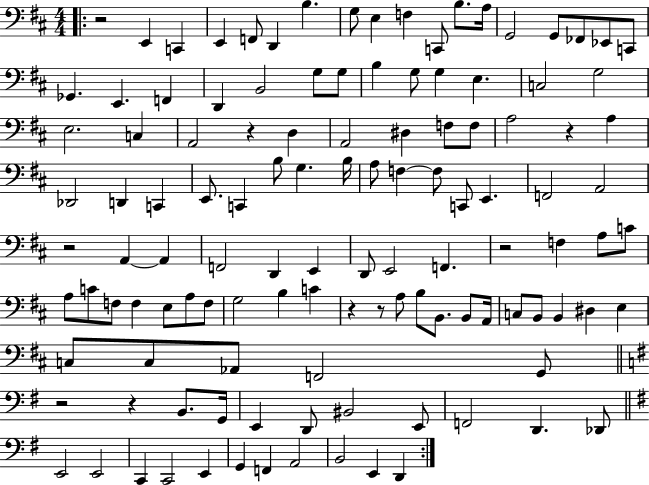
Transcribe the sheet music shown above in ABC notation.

X:1
T:
M:4/4
L:1/8
K:D clef=bass
|: z4 E,,2 =C,,2 | E,,2 =F,, D,,2 B,3 | G, E,2 =F,2 =C,, B,3/2 A,/2 | G,,4 G,, _F,, _E,, =C,, |
_G,,3 E,,3 =F,,2 | D,,2 B,,4 G, G, | B,2 G, G,2 E,3 | =C,4 G,4 |
E,6 =C,2 | A,,4 z2 D,2 | A,,4 ^D,2 =F, =F, | A,4 z2 A,2 |
_D,,4 =D,,2 =C,,2 | E,,3/2 =C,,2 B, G,3 B,/2 | A, =F,2- =F, =C,, E,,3 | =F,,4 A,,4 |
z4 A,,2- A,,2 | =F,,4 D,,2 E,,2 | D,, E,,4 =F,,3 | z4 =F,2 A, =C |
A, =C =F, =F,2 E, A, =F, | G,4 B,2 =C2 | z2 z A, B, B,,3/2 B,, A,,/2 | =C, B,, B,,2 ^D,2 E,2 |
=C, =C, _A,, =F,,4 G,, ||
K:G clef=bass
z4 z2 B,,3/2 G,,/2 | E,,2 D,, ^B,,4 E,, | =F,,4 D,,3 _D,, ||
K:G clef=bass
E,,4 E,,4 | C,,2 C,,4 E,,2 | G,,2 =F,,2 A,,4 | B,,4 E,,2 D,,2 :|